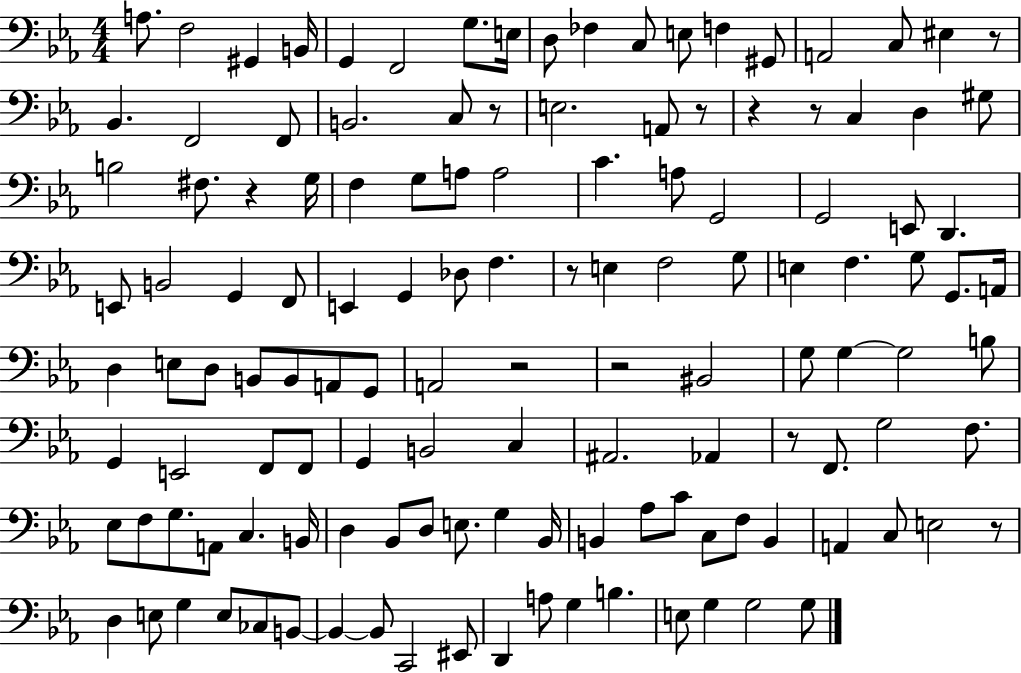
A3/e. F3/h G#2/q B2/s G2/q F2/h G3/e. E3/s D3/e Fb3/q C3/e E3/e F3/q G#2/e A2/h C3/e E#3/q R/e Bb2/q. F2/h F2/e B2/h. C3/e R/e E3/h. A2/e R/e R/q R/e C3/q D3/q G#3/e B3/h F#3/e. R/q G3/s F3/q G3/e A3/e A3/h C4/q. A3/e G2/h G2/h E2/e D2/q. E2/e B2/h G2/q F2/e E2/q G2/q Db3/e F3/q. R/e E3/q F3/h G3/e E3/q F3/q. G3/e G2/e. A2/s D3/q E3/e D3/e B2/e B2/e A2/e G2/e A2/h R/h R/h B#2/h G3/e G3/q G3/h B3/e G2/q E2/h F2/e F2/e G2/q B2/h C3/q A#2/h. Ab2/q R/e F2/e. G3/h F3/e. Eb3/e F3/e G3/e. A2/e C3/q. B2/s D3/q Bb2/e D3/e E3/e. G3/q Bb2/s B2/q Ab3/e C4/e C3/e F3/e B2/q A2/q C3/e E3/h R/e D3/q E3/e G3/q E3/e Cb3/e B2/e B2/q B2/e C2/h E#2/e D2/q A3/e G3/q B3/q. E3/e G3/q G3/h G3/e